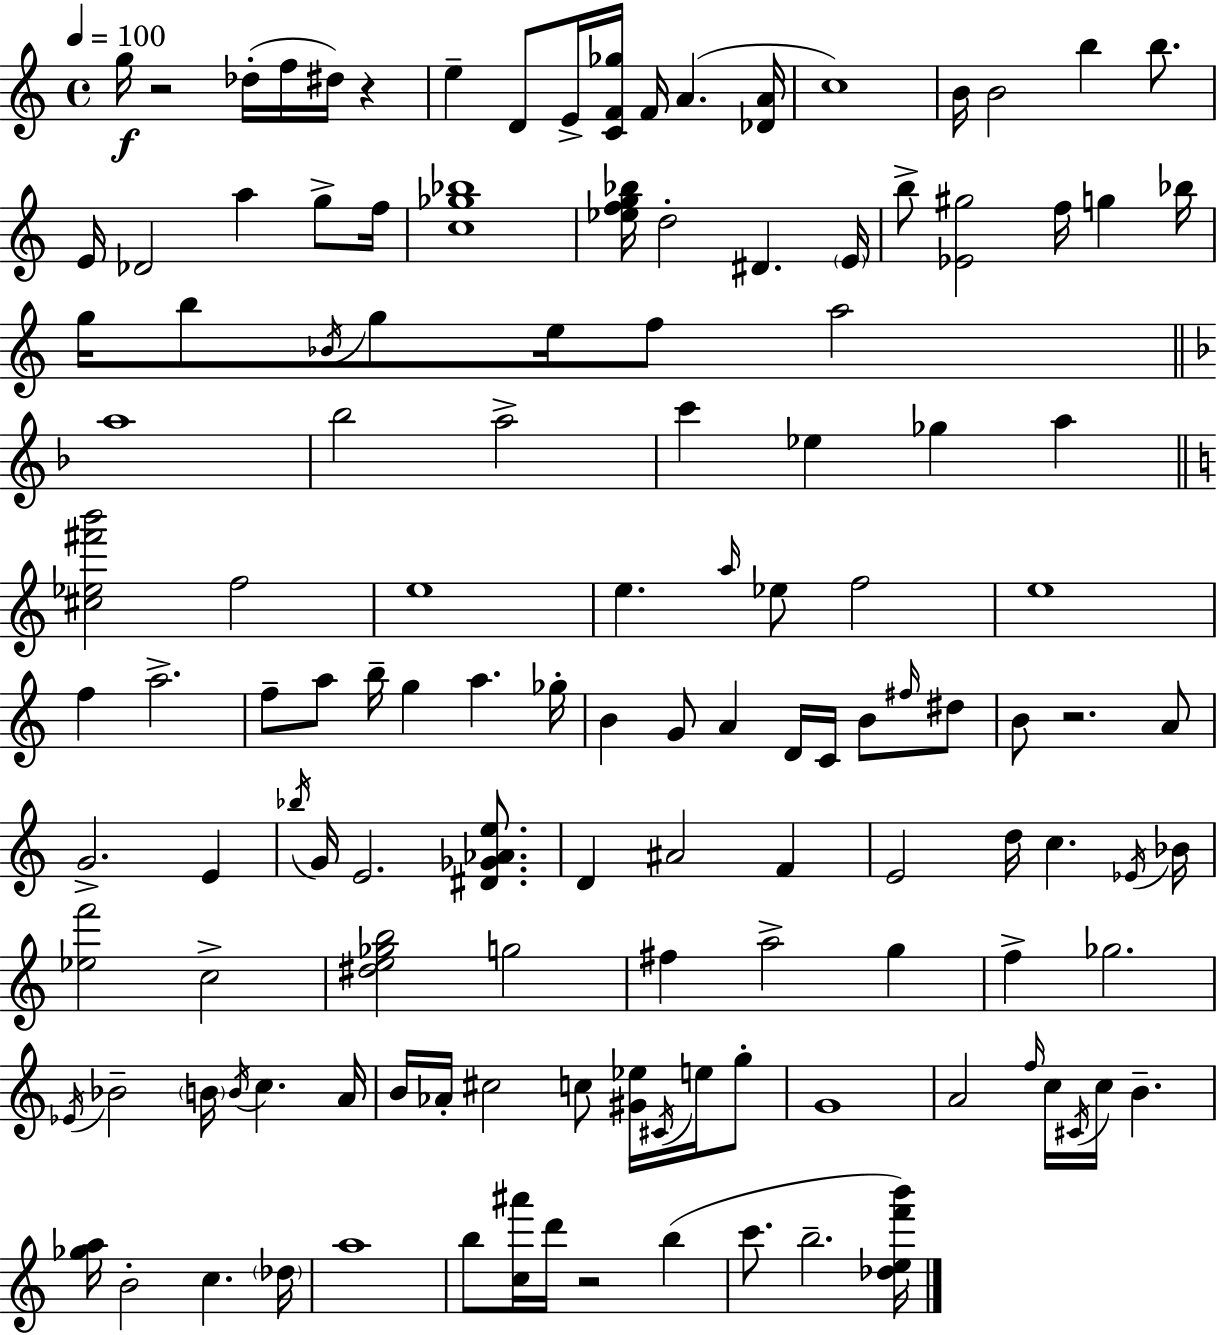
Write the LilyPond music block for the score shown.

{
  \clef treble
  \time 4/4
  \defaultTimeSignature
  \key a \minor
  \tempo 4 = 100
  g''16\f r2 des''16-.( f''16 dis''16) r4 | e''4-- d'8 e'16-> <c' f' ges''>16 f'16 a'4.( <des' a'>16 | c''1) | b'16 b'2 b''4 b''8. | \break e'16 des'2 a''4 g''8-> f''16 | <c'' ges'' bes''>1 | <ees'' f'' g'' bes''>16 d''2-. dis'4. \parenthesize e'16 | b''8-> <ees' gis''>2 f''16 g''4 bes''16 | \break g''16 b''8 \acciaccatura { bes'16 } g''8 e''16 f''8 a''2 | \bar "||" \break \key f \major a''1 | bes''2 a''2-> | c'''4 ees''4 ges''4 a''4 | \bar "||" \break \key c \major <cis'' ees'' fis''' b'''>2 f''2 | e''1 | e''4. \grace { a''16 } ees''8 f''2 | e''1 | \break f''4 a''2.-> | f''8-- a''8 b''16-- g''4 a''4. ges''16-. | b'4 g'8 a'4 d'16 c'16 b'8 \grace { fis''16 } dis''8 | b'8 r2. a'8 | \break g'2.-> e'4 | \acciaccatura { bes''16 } g'16 e'2. <dis' ges' aes' e''>8. | d'4 ais'2 f'4 | e'2 d''16 c''4. \acciaccatura { ees'16 } bes'16 | \break <ees'' f'''>2 c''2-> | <dis'' e'' ges'' b''>2 g''2 | fis''4 a''2-> g''4 | f''4-> ges''2. | \break \acciaccatura { ees'16 } bes'2-- \parenthesize b'16 \acciaccatura { b'16 } c''4. a'16 | b'16 aes'16-. cis''2 c''8 <gis' ees''>16 \acciaccatura { cis'16 } e''16 g''8-. | g'1 | a'2 \grace { f''16 } c''16 \acciaccatura { cis'16 } c''16 b'4.-- | \break <ges'' a''>16 b'2-. c''4. \parenthesize des''16 | a''1 | b''8 <c'' ais'''>16 d'''16 r2 b''4( | c'''8. b''2.-- <des'' e'' f''' b'''>16) | \break \bar "|."
}